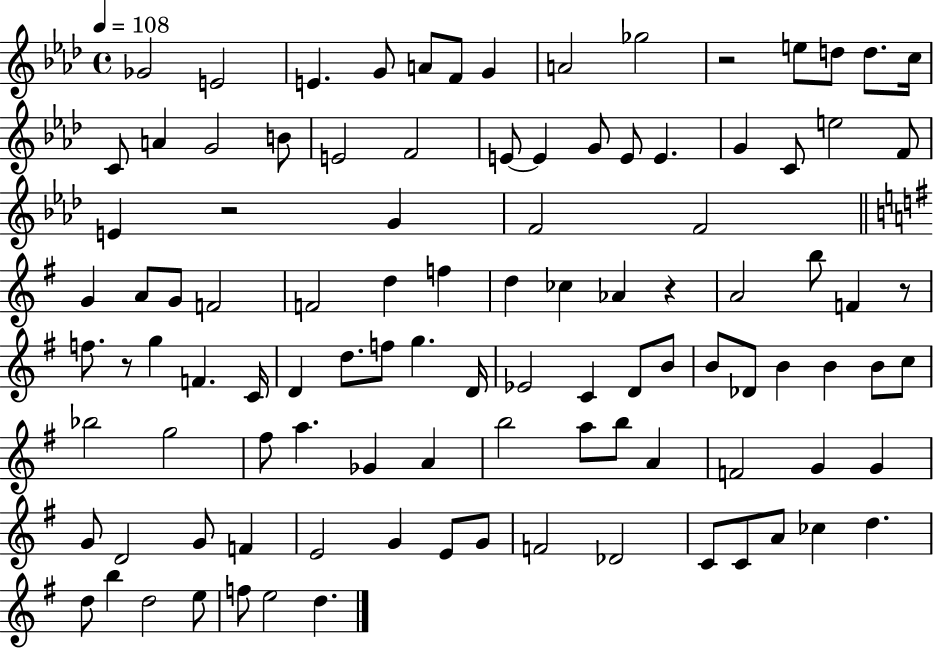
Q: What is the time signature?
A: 4/4